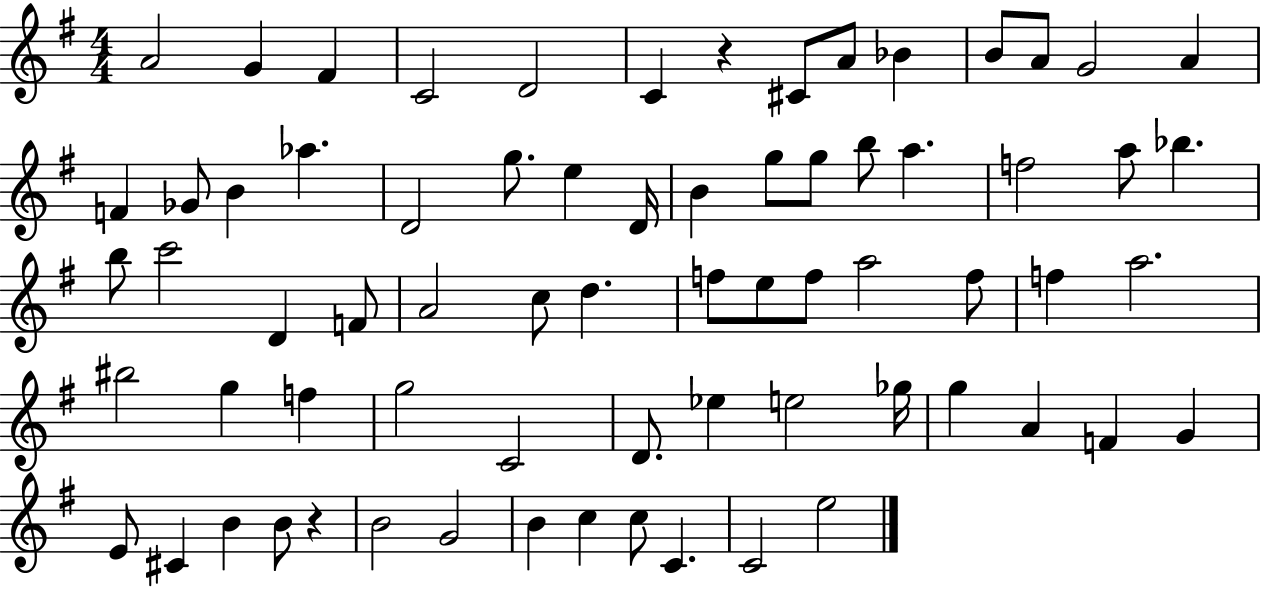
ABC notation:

X:1
T:
M:4/4
L:1/8
K:G
A4 G2 F2 | C4 D4 | C2 z2 ^C A _B2 | B A G4 A2 |
=F2 _G B2 _a3 | D4 g3/2 e2 D/2 | B2 g g b a3 | =f4 a _b3 |
b c'4 D2 =F | A4 c d3 | =f e =f a4 =f | =f2 a6 |
^b4 g2 =f2 | g4 C4 | D3/2 _e2 =e4 _g/2 | g2 A2 =F2 G2 |
E ^C2 B2 B z2 | B4 G4 | B2 c2 c C3 | C4 e4 |]